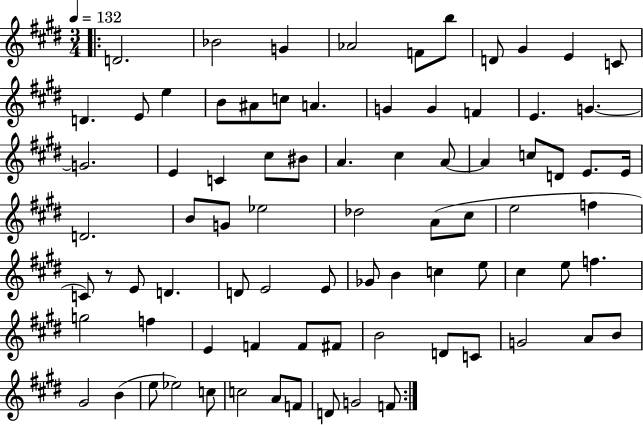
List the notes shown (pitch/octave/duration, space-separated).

D4/h. Bb4/h G4/q Ab4/h F4/e B5/e D4/e G#4/q E4/q C4/e D4/q. E4/e E5/q B4/e A#4/e C5/e A4/q. G4/q G4/q F4/q E4/q. G4/q. G4/h. E4/q C4/q C#5/e B#4/e A4/q. C#5/q A4/e A4/q C5/e D4/e E4/e. E4/s D4/h. B4/e G4/e Eb5/h Db5/h A4/e C#5/e E5/h F5/q C4/e R/e E4/e D4/q. D4/e E4/h E4/e Gb4/e B4/q C5/q E5/e C#5/q E5/e F5/q. G5/h F5/q E4/q F4/q F4/e F#4/e B4/h D4/e C4/e G4/h A4/e B4/e G#4/h B4/q E5/e Eb5/h C5/e C5/h A4/e F4/e D4/e G4/h F4/e